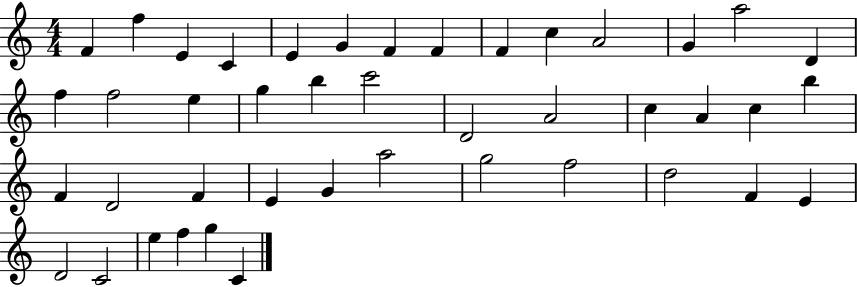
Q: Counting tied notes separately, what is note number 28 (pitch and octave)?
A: D4